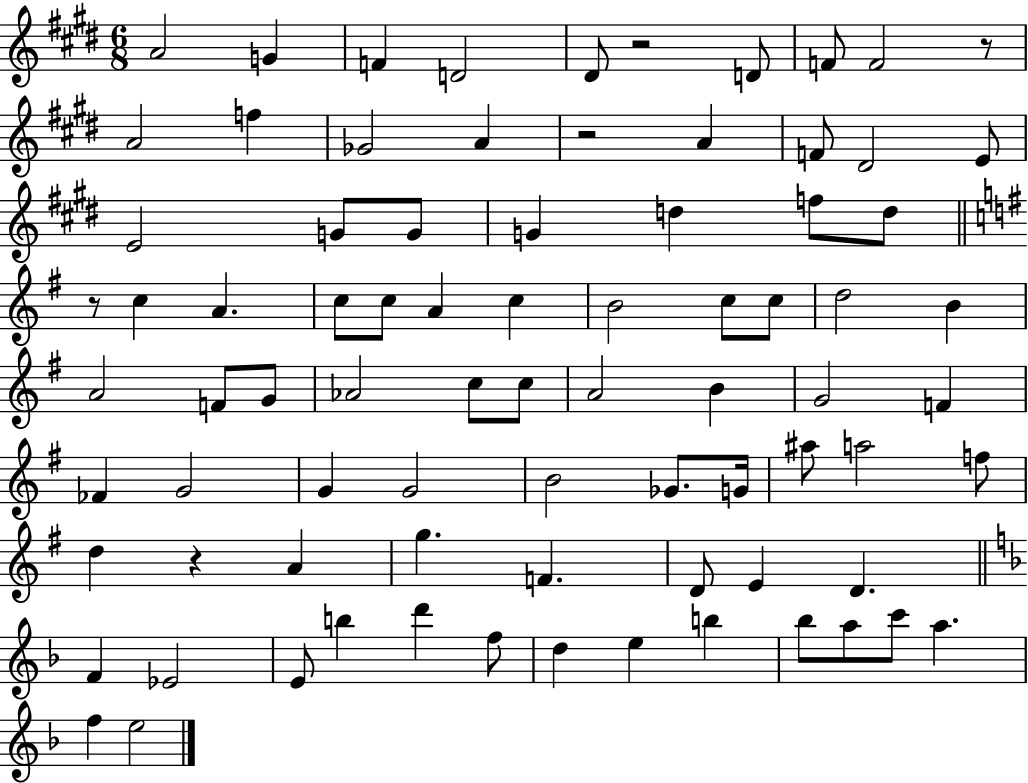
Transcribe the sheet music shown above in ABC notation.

X:1
T:
M:6/8
L:1/8
K:E
A4 =G2 | =F2 =D4 | D z4 =D | =F =F4 z |
A4 =f2 | _G4 A2 | z4 A2 | =F D4 E |
E4 =G =G | =G2 =d2 =f =d ||
K:G
z c2 A3 | c c A2 c2 | B4 c c | d4 B2 |
A4 =F G | _A4 c c | A4 B2 | G4 =F2 |
_F2 G4 | G2 G4 | B4 _G3/2 =G/2 | ^a =a4 =f |
d2 z2 A2 | g3 =F3 | D E2 D3 ||
K:Dm
F2 _E4 | E =b2 d'2 f | d2 e2 =b2 | b a c' a3 |
f2 e4 |]